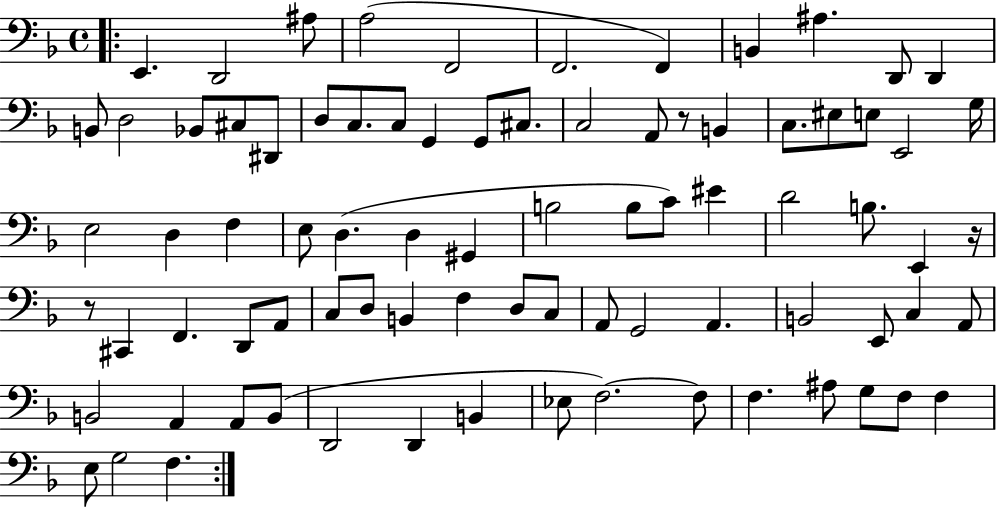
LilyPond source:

{
  \clef bass
  \time 4/4
  \defaultTimeSignature
  \key f \major
  \repeat volta 2 { \bar ".|:" e,4. d,2 ais8 | a2( f,2 | f,2. f,4) | b,4 ais4. d,8 d,4 | \break b,8 d2 bes,8 cis8 dis,8 | d8 c8. c8 g,4 g,8 cis8. | c2 a,8 r8 b,4 | c8. eis8 e8 e,2 g16 | \break e2 d4 f4 | e8 d4.( d4 gis,4 | b2 b8 c'8) eis'4 | d'2 b8. e,4 r16 | \break r8 cis,4 f,4. d,8 a,8 | c8 d8 b,4 f4 d8 c8 | a,8 g,2 a,4. | b,2 e,8 c4 a,8 | \break b,2 a,4 a,8 b,8( | d,2 d,4 b,4 | ees8 f2.~) f8 | f4. ais8 g8 f8 f4 | \break e8 g2 f4. | }
}